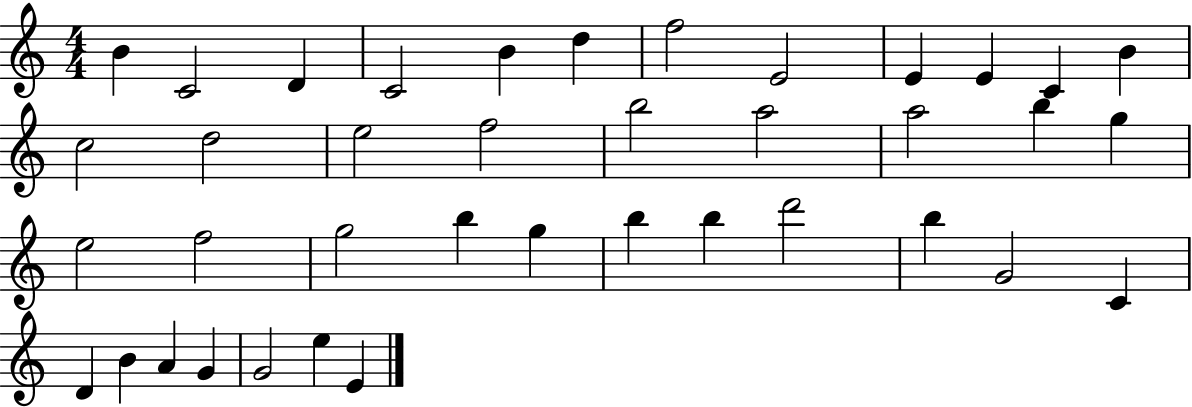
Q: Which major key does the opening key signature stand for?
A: C major